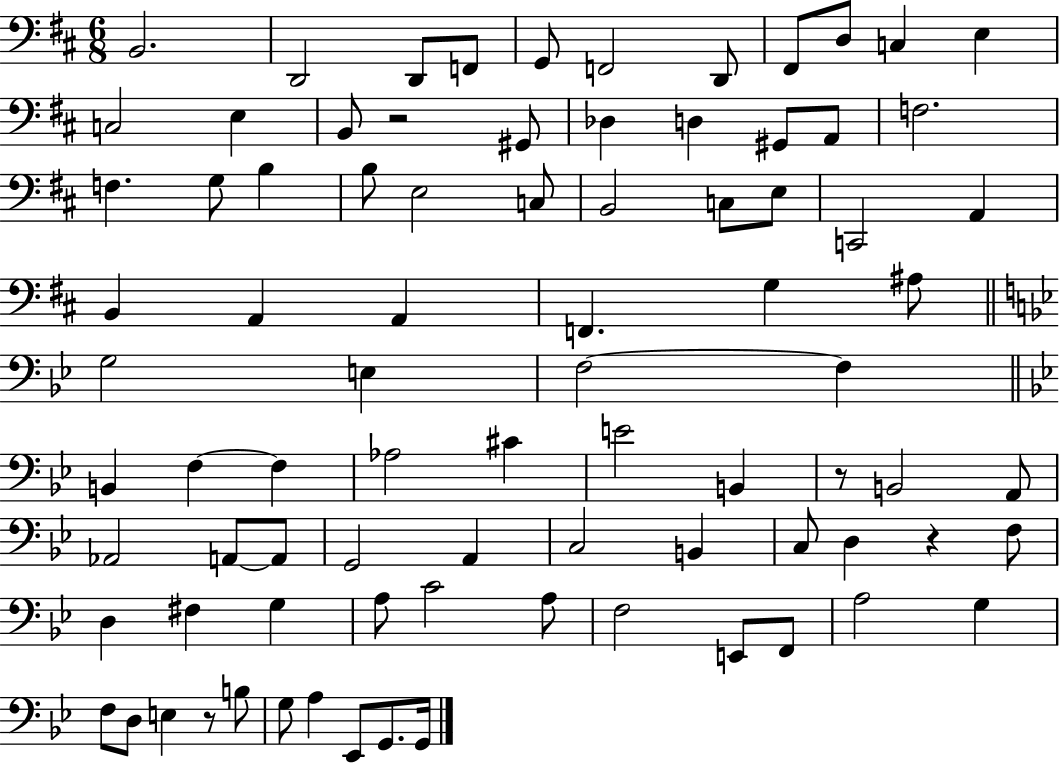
X:1
T:
M:6/8
L:1/8
K:D clef=bass
B,,6 | D,,4 D,, =F,, | G,, =F,,4 D,, | F,, D, =C,2 E,2 |
=C,4 E,2 | B,, z4 ^G,, | _D,2 =D,2 ^G,, A,, | =F,6 |
=F,3 G, B,2 | B, E,4 =C, | B,,4 =C, E, | =C,,4 A,,2 |
B,,2 A,,2 A,,2 | =F,,3 G,2 ^A, ||
K:Gm clef=bass
G,4 =E,2 | F,4- F,2 ||
K:Gm clef=bass
=B,,2 F,2- F,2 | _A,4 ^C2 | =E4 =B,,2 | z =B,,4 A,, |
_A,,4 =A,,- =A,, | G,,4 A,,2 | C,4 =B,,2 | C, D,2 z2 F, |
D,2 ^F,2 G,2 | A, C4 A, | F,4 =E,, F,, | A,4 G,2 |
F, D, =E,2 z =B, | G, A,2 E,, G,,3/2 G,,/2 |]